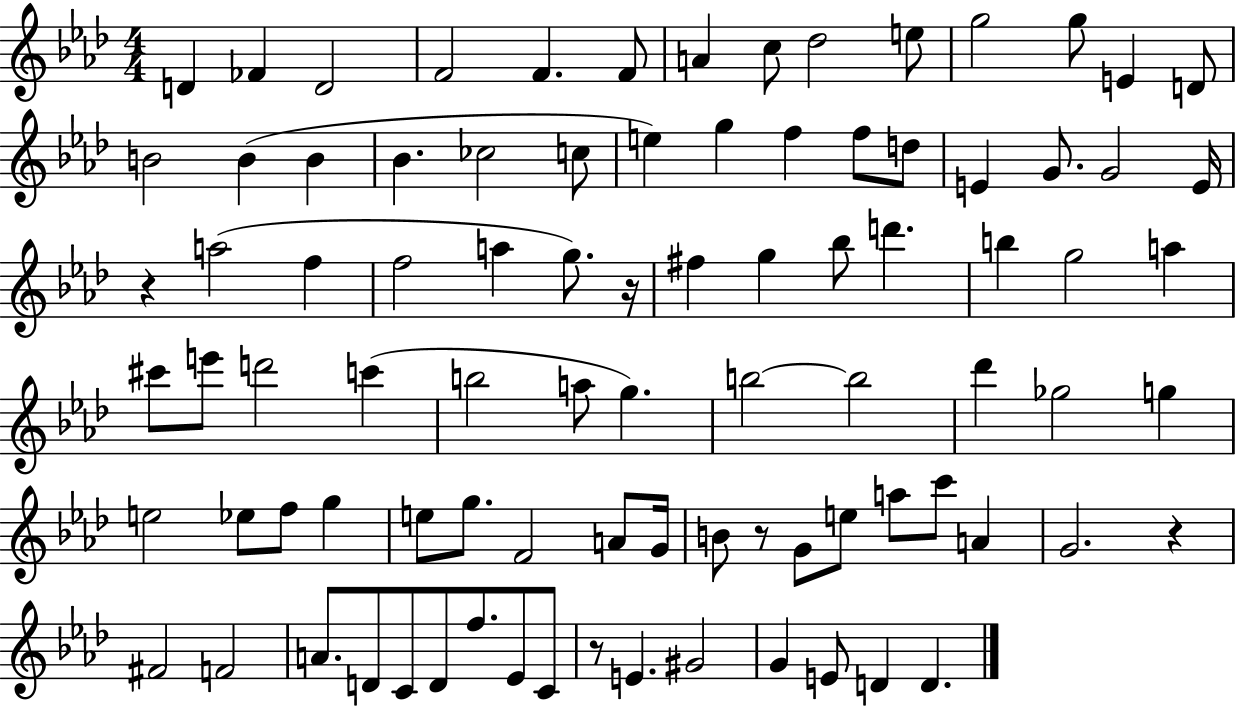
D4/q Fb4/q D4/h F4/h F4/q. F4/e A4/q C5/e Db5/h E5/e G5/h G5/e E4/q D4/e B4/h B4/q B4/q Bb4/q. Cb5/h C5/e E5/q G5/q F5/q F5/e D5/e E4/q G4/e. G4/h E4/s R/q A5/h F5/q F5/h A5/q G5/e. R/s F#5/q G5/q Bb5/e D6/q. B5/q G5/h A5/q C#6/e E6/e D6/h C6/q B5/h A5/e G5/q. B5/h B5/h Db6/q Gb5/h G5/q E5/h Eb5/e F5/e G5/q E5/e G5/e. F4/h A4/e G4/s B4/e R/e G4/e E5/e A5/e C6/e A4/q G4/h. R/q F#4/h F4/h A4/e. D4/e C4/e D4/e F5/e. Eb4/e C4/e R/e E4/q. G#4/h G4/q E4/e D4/q D4/q.